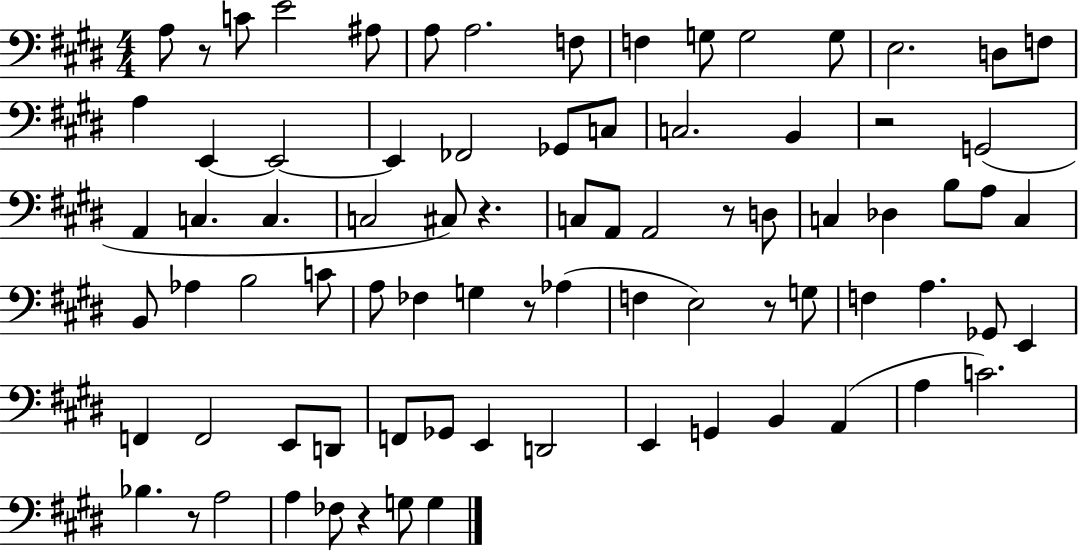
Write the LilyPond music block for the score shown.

{
  \clef bass
  \numericTimeSignature
  \time 4/4
  \key e \major
  a8 r8 c'8 e'2 ais8 | a8 a2. f8 | f4 g8 g2 g8 | e2. d8 f8 | \break a4 e,4~ e,2~ | e,4 fes,2 ges,8 c8 | c2. b,4 | r2 g,2( | \break a,4 c4. c4. | c2 cis8) r4. | c8 a,8 a,2 r8 d8 | c4 des4 b8 a8 c4 | \break b,8 aes4 b2 c'8 | a8 fes4 g4 r8 aes4( | f4 e2) r8 g8 | f4 a4. ges,8 e,4 | \break f,4 f,2 e,8 d,8 | f,8 ges,8 e,4 d,2 | e,4 g,4 b,4 a,4( | a4 c'2.) | \break bes4. r8 a2 | a4 fes8 r4 g8 g4 | \bar "|."
}